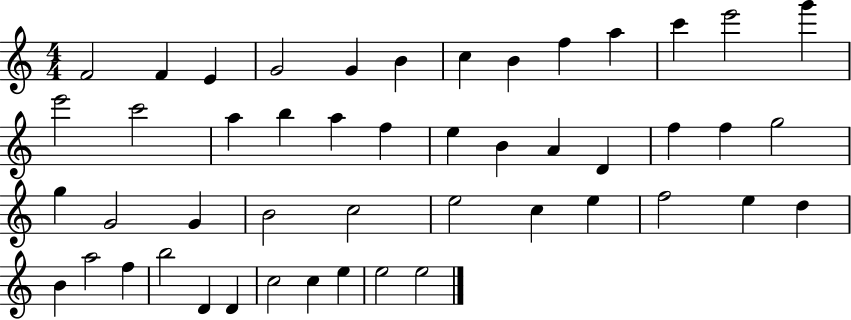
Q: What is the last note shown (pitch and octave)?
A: E5